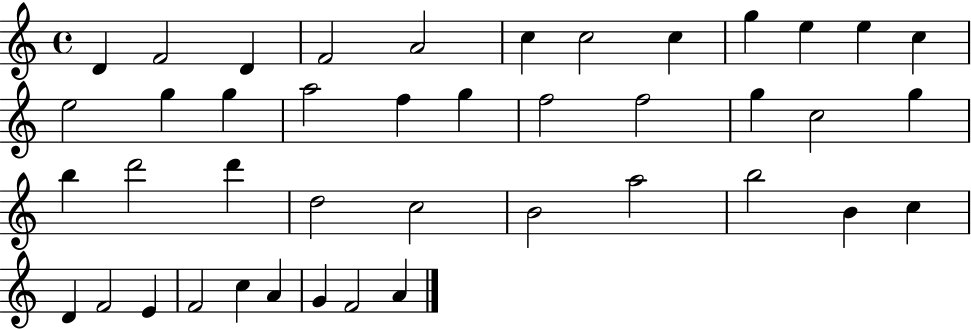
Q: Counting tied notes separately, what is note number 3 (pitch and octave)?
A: D4